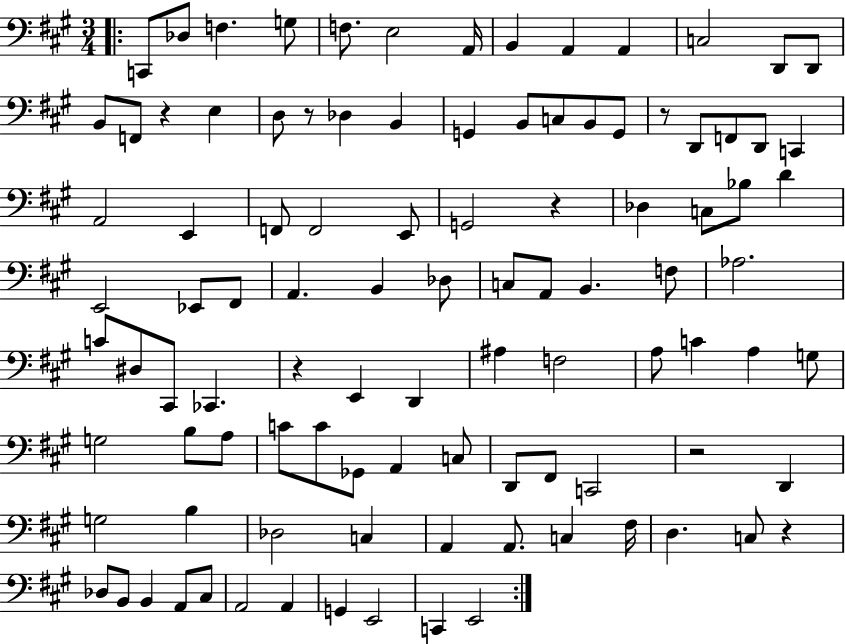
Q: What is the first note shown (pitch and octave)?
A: C2